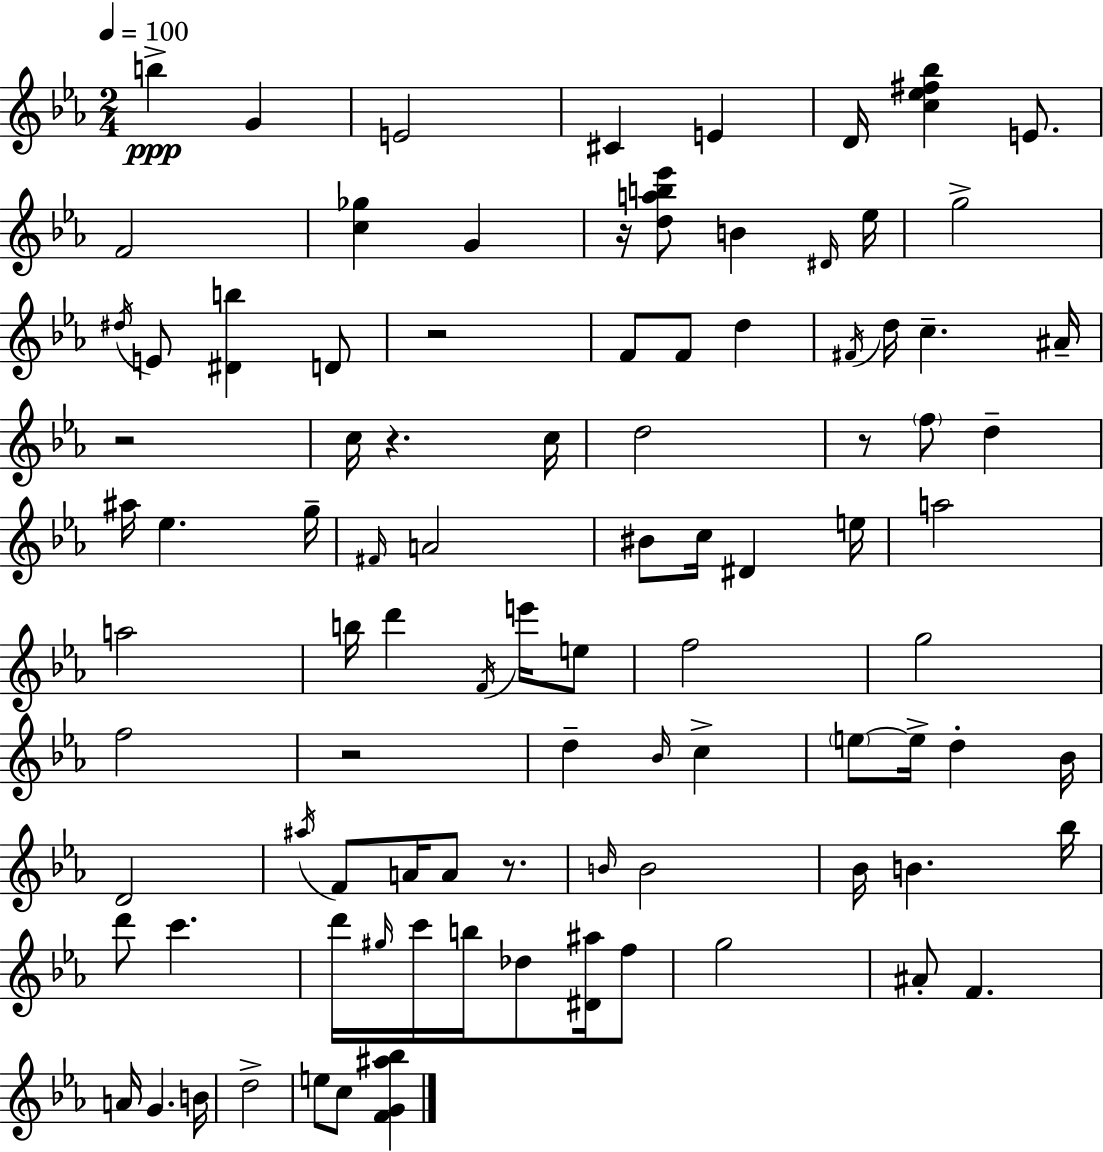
B5/q G4/q E4/h C#4/q E4/q D4/s [C5,Eb5,F#5,Bb5]/q E4/e. F4/h [C5,Gb5]/q G4/q R/s [D5,A5,B5,Eb6]/e B4/q {D#4/s} Eb5/s G5/h {D#5/s} E4/e [D#4,B5]/q D4/e R/h F4/e F4/e D5/q {F#4/s} D5/s C5/q. A#4/s R/h C5/s R/q. C5/s D5/h R/e F5/e D5/q A#5/s Eb5/q. G5/s {F#4/s} A4/h B#4/e C5/s D#4/q E5/s A5/h A5/h B5/s D6/q {F4/s} E6/s E5/e F5/h G5/h F5/h R/h D5/q {Bb4/s} C5/q E5/e E5/s D5/q Bb4/s D4/h {A#5/s} F4/e A4/s A4/e R/e. {B4/s} B4/h Bb4/s B4/q. Bb5/s D6/e C6/q. D6/s {G#5/s} C6/s B5/s Db5/e [D#4,A#5]/s F5/e G5/h A#4/e F4/q. A4/s G4/q. B4/s D5/h E5/e C5/e [F4,G4,A#5,Bb5]/q